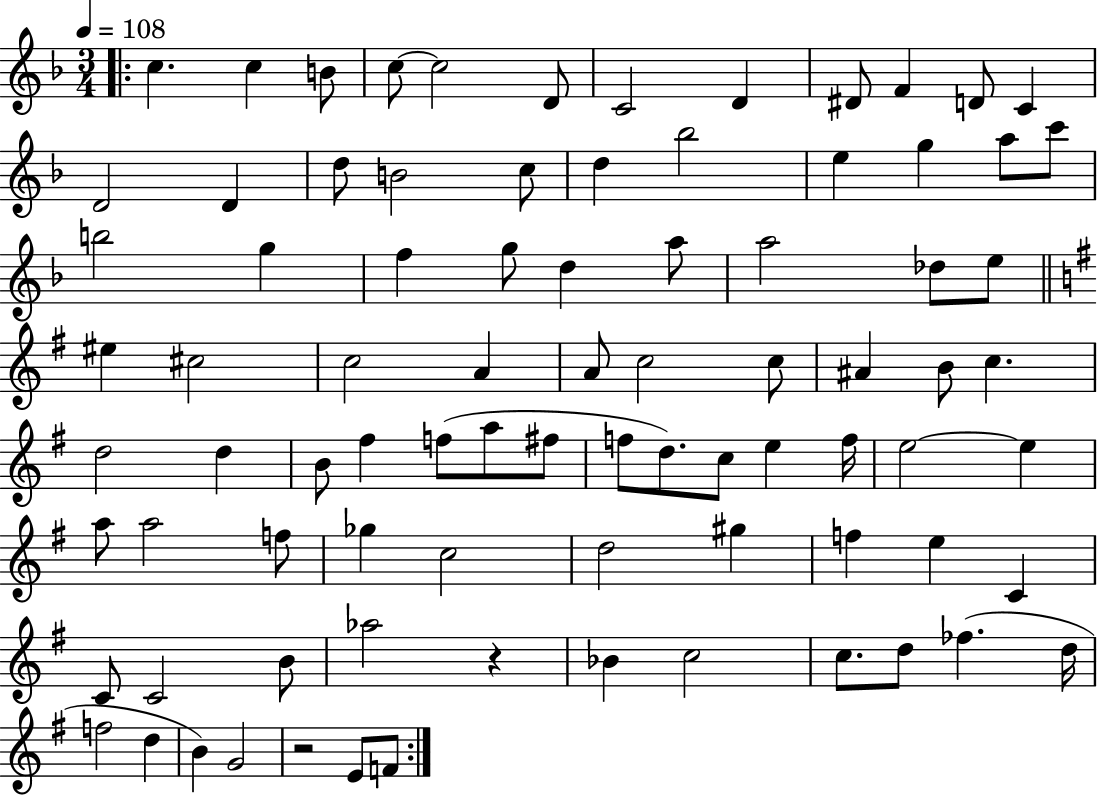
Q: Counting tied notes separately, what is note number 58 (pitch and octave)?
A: A5